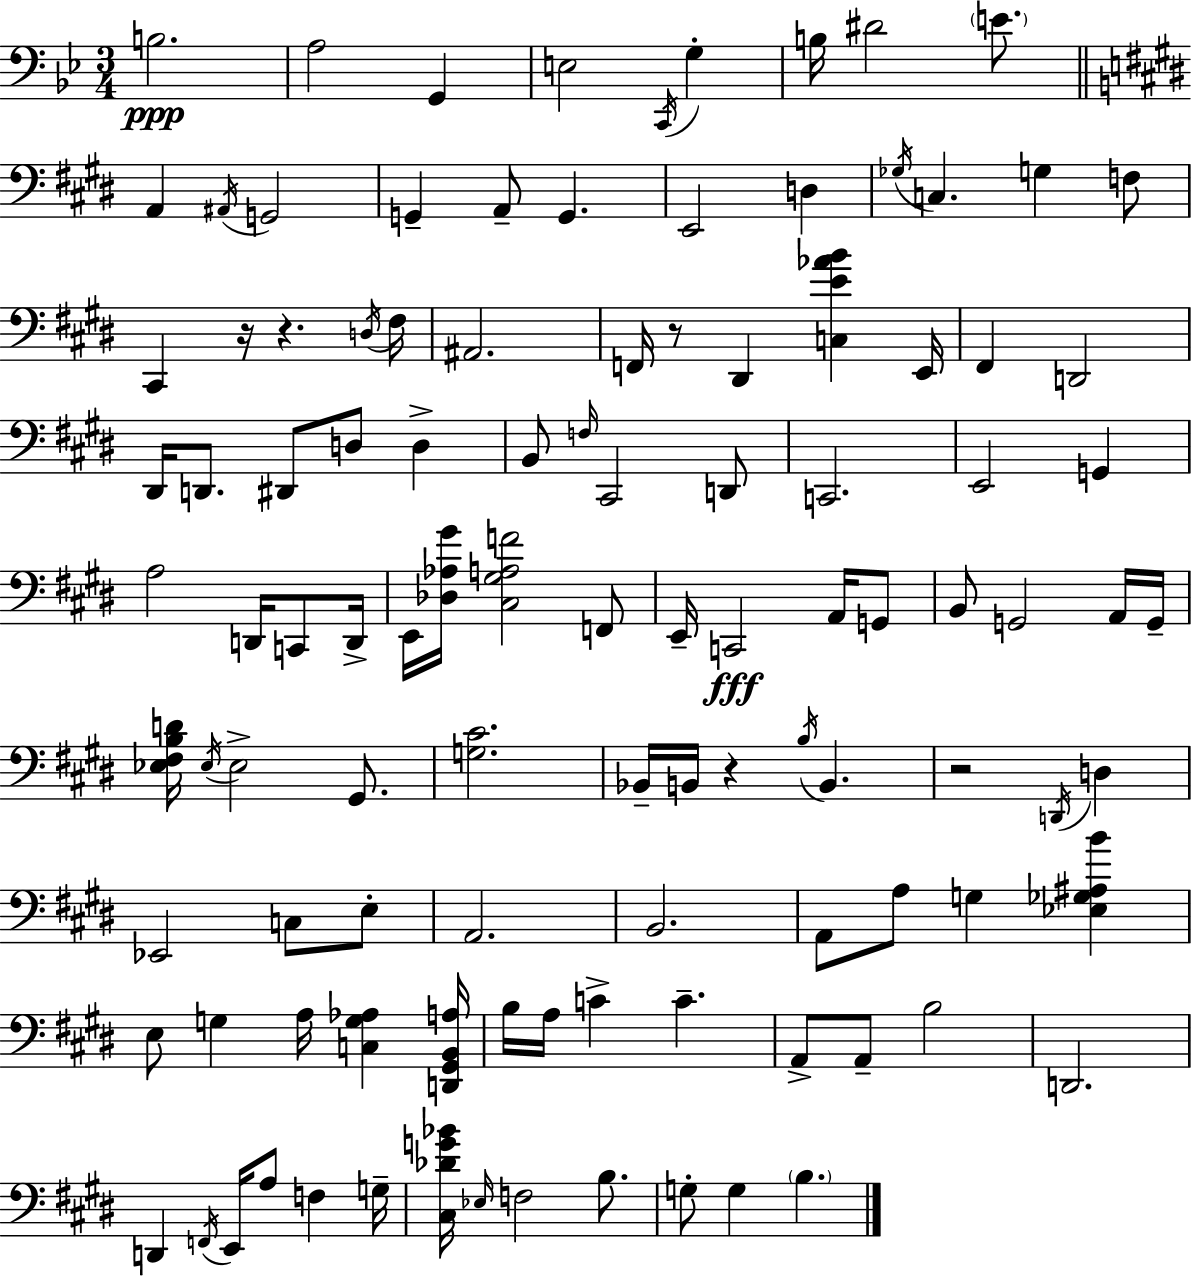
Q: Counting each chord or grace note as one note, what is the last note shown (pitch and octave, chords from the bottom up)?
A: B3